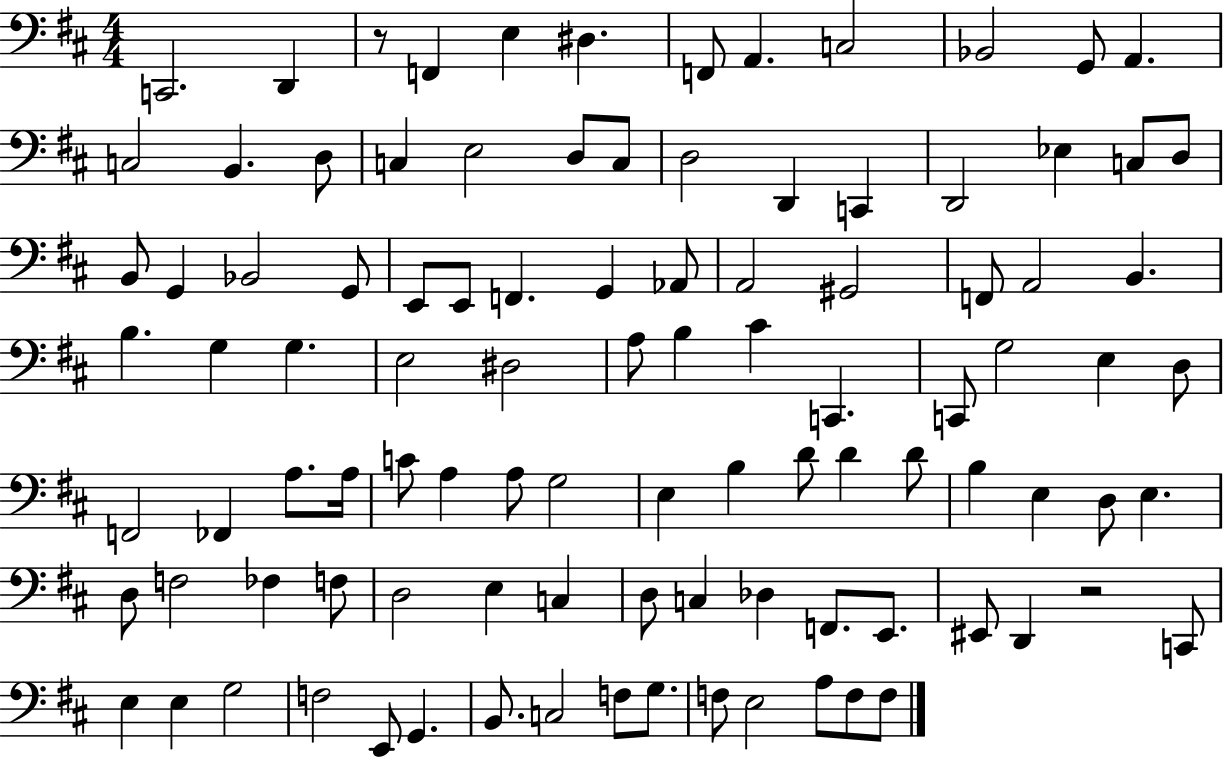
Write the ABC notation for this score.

X:1
T:
M:4/4
L:1/8
K:D clef=bass
=C,,6 D,,2 | z =F,,2 E,2 ^D,3 | =F,, A,,3 =C,4 | _B,,4 G,, A,,3 |
=C,4 B,,3 D, | =C,2 E,4 D, =C, | D,4 D,,2 =C,,2 | D,,4 _E,2 =C, D, |
B,, G,,2 _B,,4 G,, | E,, E,, =F,,3 G,,2 _A,, | A,,4 ^G,,4 | =F,, A,,4 B,,3 |
B,3 G,2 G,3 | E,4 ^D,4 | A, B,2 C2 =C,,3 | =C,, G,4 E,2 D, |
=F,,4 _F,,2 A,3/2 A,/2 | =C A,2 A, G,4 | E,2 B,2 D D2 D | B,2 E,2 D, E,3 |
D, =F,4 _F,2 =F, | D,4 E,2 =C,2 | D, =C,2 _D,2 =F,,3/2 E,,3/2 | ^E,, D,,2 z4 =C,, |
E,2 E,2 G,4 | =F,4 E,, G,,3 | B,,3/2 =C,4 =F, G,3/2 | =F, E,4 A, =F, =F, |]